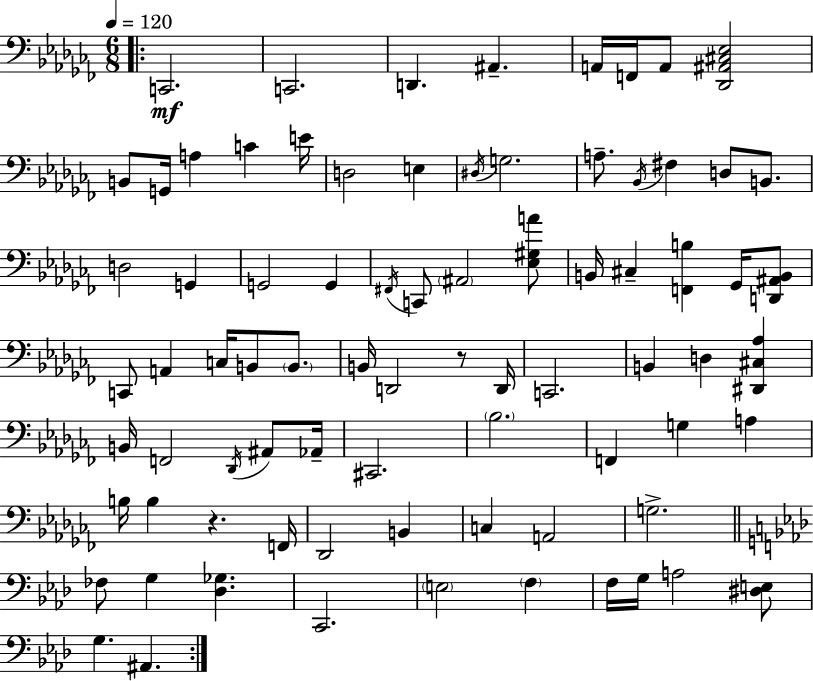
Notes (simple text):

C2/h. C2/h. D2/q. A#2/q. A2/s F2/s A2/e [Db2,A#2,C#3,Eb3]/h B2/e G2/s A3/q C4/q E4/s D3/h E3/q {D#3/s} G3/h. A3/e. {Bb2/s} F#3/q D3/e B2/e. D3/h G2/q G2/h G2/q {F#2/s} C2/e A#2/h [Eb3,G#3,A4]/e B2/s C#3/q [F2,B3]/q Gb2/s [D2,A#2,B2]/e C2/e A2/q C3/s B2/e B2/e. B2/s D2/h R/e D2/s C2/h. B2/q D3/q [D#2,C#3,Ab3]/q B2/s F2/h {Db2/s} A#2/e Ab2/s C#2/h. Bb3/h. F2/q G3/q A3/q B3/s B3/q R/q. F2/s Db2/h B2/q C3/q A2/h G3/h. Fb3/e G3/q [Db3,Gb3]/q. C2/h. E3/h F3/q F3/s G3/s A3/h [D#3,E3]/e G3/q. A#2/q.